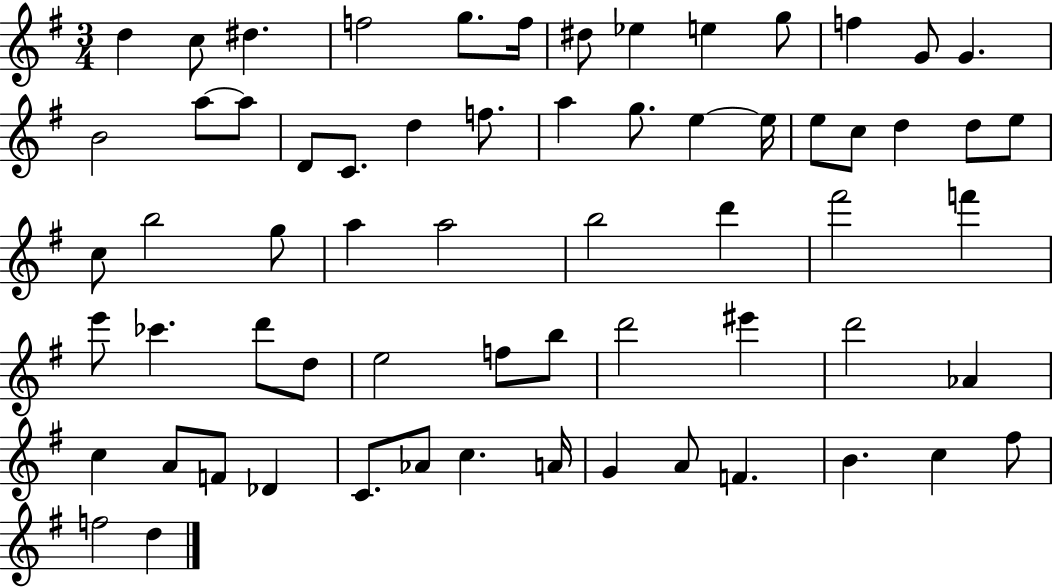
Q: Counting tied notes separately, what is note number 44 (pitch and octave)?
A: F5